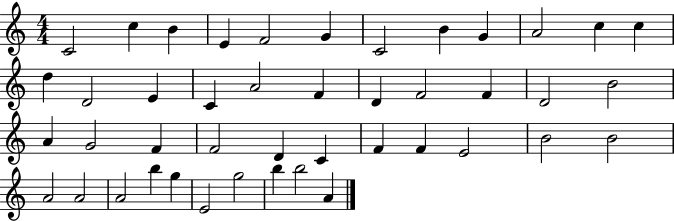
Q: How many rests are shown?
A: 0